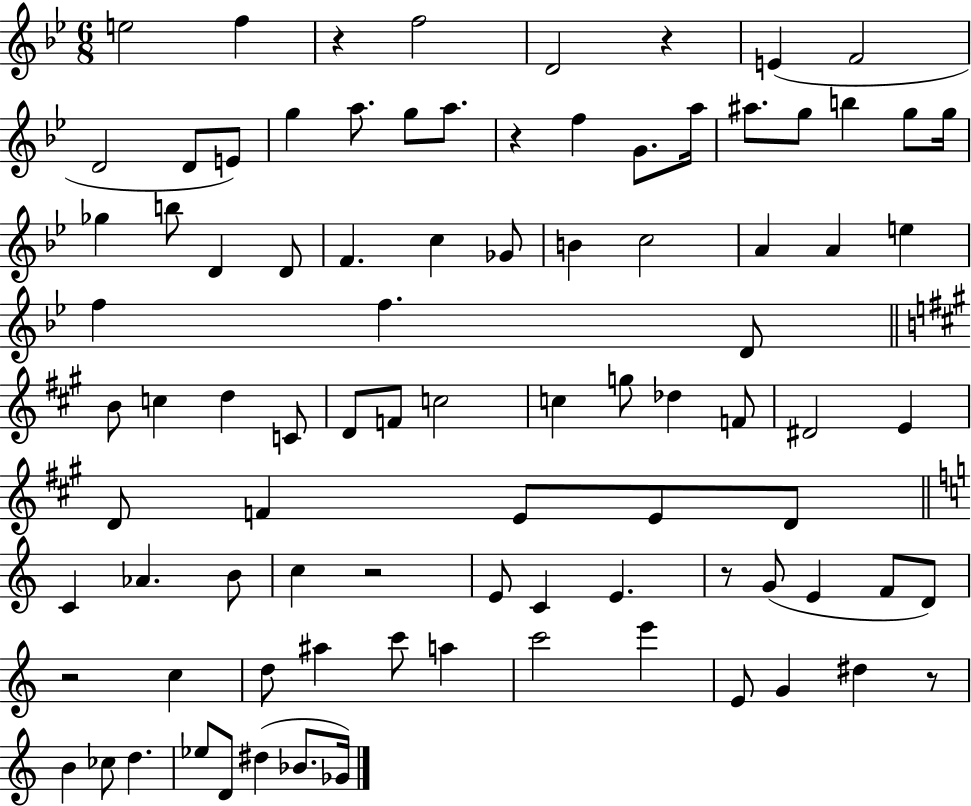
X:1
T:
M:6/8
L:1/8
K:Bb
=e4 f2 | z2 f4 | D4 z2 | (=E2 F4 |
D4 D =E) | g2 a3/2 g a3/2 | z2 f2 G3/2 a/2 | ^a3/2 g =b2 g g/2 |
_g2 =b D2 D | F3 c2 _G | =B2 c4 | A2 A2 =e2 |
f2 f3 D ||
K:A
B =c2 d2 =C | D =F =c4 | =c2 =g _d2 =F | ^D4 E2 |
D =F2 E E D ||
K:C
C2 _A3 B | c2 z4 | E C2 E3 | z (G E2 F D) |
z4 c2 | d ^a2 c' =a2 | c'4 e'2 | E G2 ^d2 z |
B2 _c d3 | _e D (^d2 _B3/2 _G/2) |]